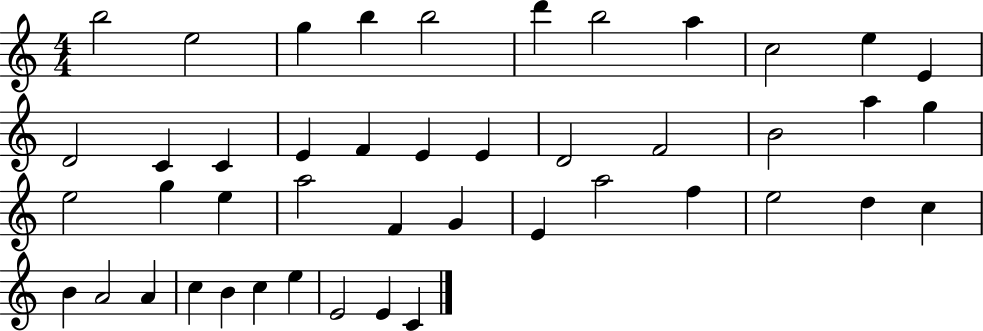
X:1
T:
M:4/4
L:1/8
K:C
b4 e4 | g2 b2 b4 | d'2 b4 a2 | c4 e2 E2 |
D4 C2 C2 | E2 F2 E2 E2 | D4 F4 | B4 a2 g2 |
e4 g2 e2 | a4 F2 G2 | E2 a4 f2 | e4 d2 c2 |
B2 A4 A2 | c2 B2 c2 e2 | E4 E2 C2 |]